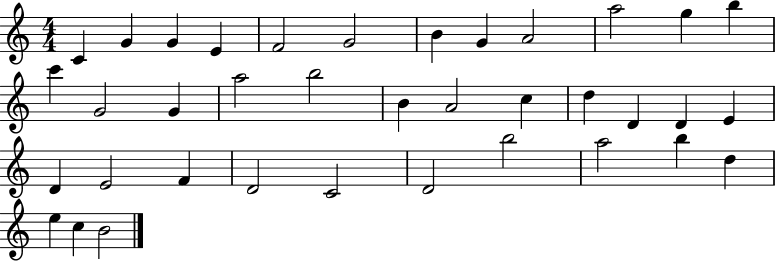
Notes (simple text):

C4/q G4/q G4/q E4/q F4/h G4/h B4/q G4/q A4/h A5/h G5/q B5/q C6/q G4/h G4/q A5/h B5/h B4/q A4/h C5/q D5/q D4/q D4/q E4/q D4/q E4/h F4/q D4/h C4/h D4/h B5/h A5/h B5/q D5/q E5/q C5/q B4/h